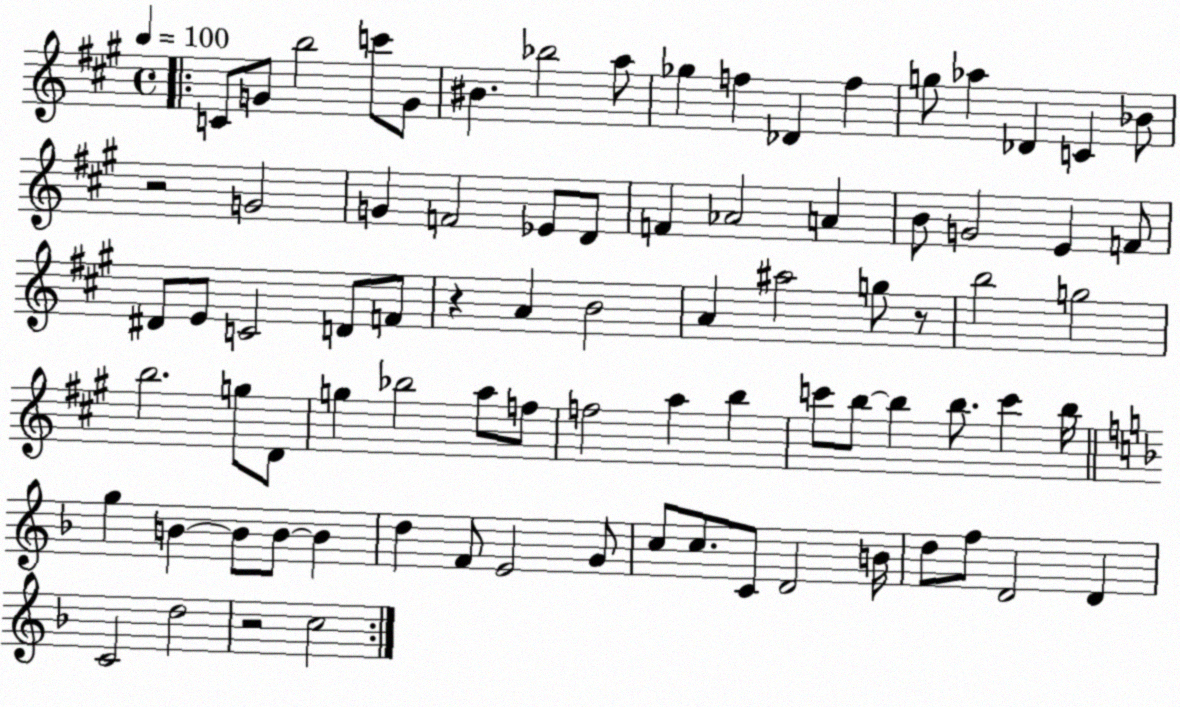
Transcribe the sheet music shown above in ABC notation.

X:1
T:
M:C
L:1/8
Q:1/4=100
K:A
|: =C =G b4 =c' =G | ^B3 _b4 a | _g2 =f2 _D2 =f2 | =g _a2 _D2 =C2 _B |
z4 =G4 | =G2 =F4 _E D | =F2 _A4 =A2 | B =G4 E2 =F |
^D E =C4 =D =F | z2 A2 B4 | A2 ^a4 =g z | b4 =g4 |
b6 =g D | =g2 _b4 a =f | =f4 a2 b2 | =c' b- b2 b3/2 =c'2 b/2 ||
K:Dm
g2 =B2- =B =B- =B2 | d2 F E4 G | c c3/2 C D4 =B/2 | d f D4 D2 |
C4 d4 | z4 c4 :|